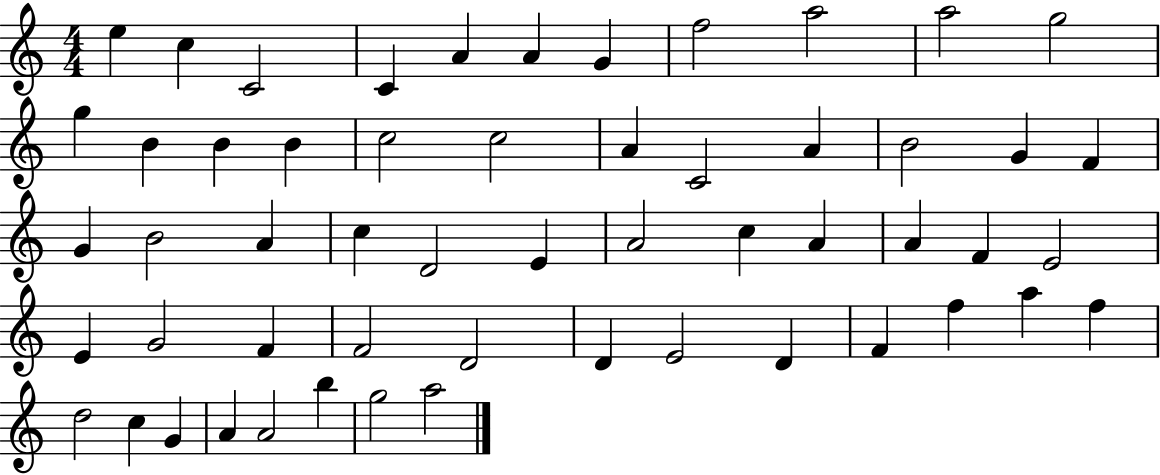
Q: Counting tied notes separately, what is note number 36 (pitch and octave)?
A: E4